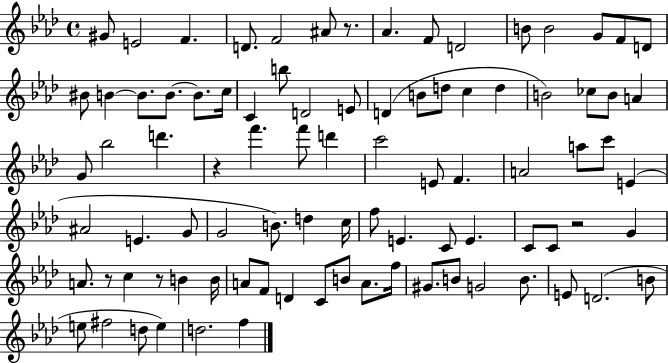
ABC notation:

X:1
T:
M:C
L:1/8
K:Ab
^G =E4 F3 | =D3/2 F4 ^A z3/2 | A3 F =D4 | =B =B4 G F =D |
^B =B2- =B3/2 =B3/2- =B3/2 c/2 | C2 =b =D4 =E | (=D2 =B =d c2 =d2 | =B4) _c =B =A2 |
G b4 =d'3 | z2 f'3 f' =d'2 | c'4 =E F3 | =A4 =a c' (=E2 |
^A4 =E3 G | G4 =B3/2) =d2 c/2 | f =E3 C =E3 | C C z4 G2 |
=A3/2 z c2 z =B2 =B/2 | =A F =D2 C =B =A3/2 f/2 | ^G3/2 =B =G4 =B3/2 | =E (=D6 =B |
=e ^f4 =d =e2) | =d6 f2 |]